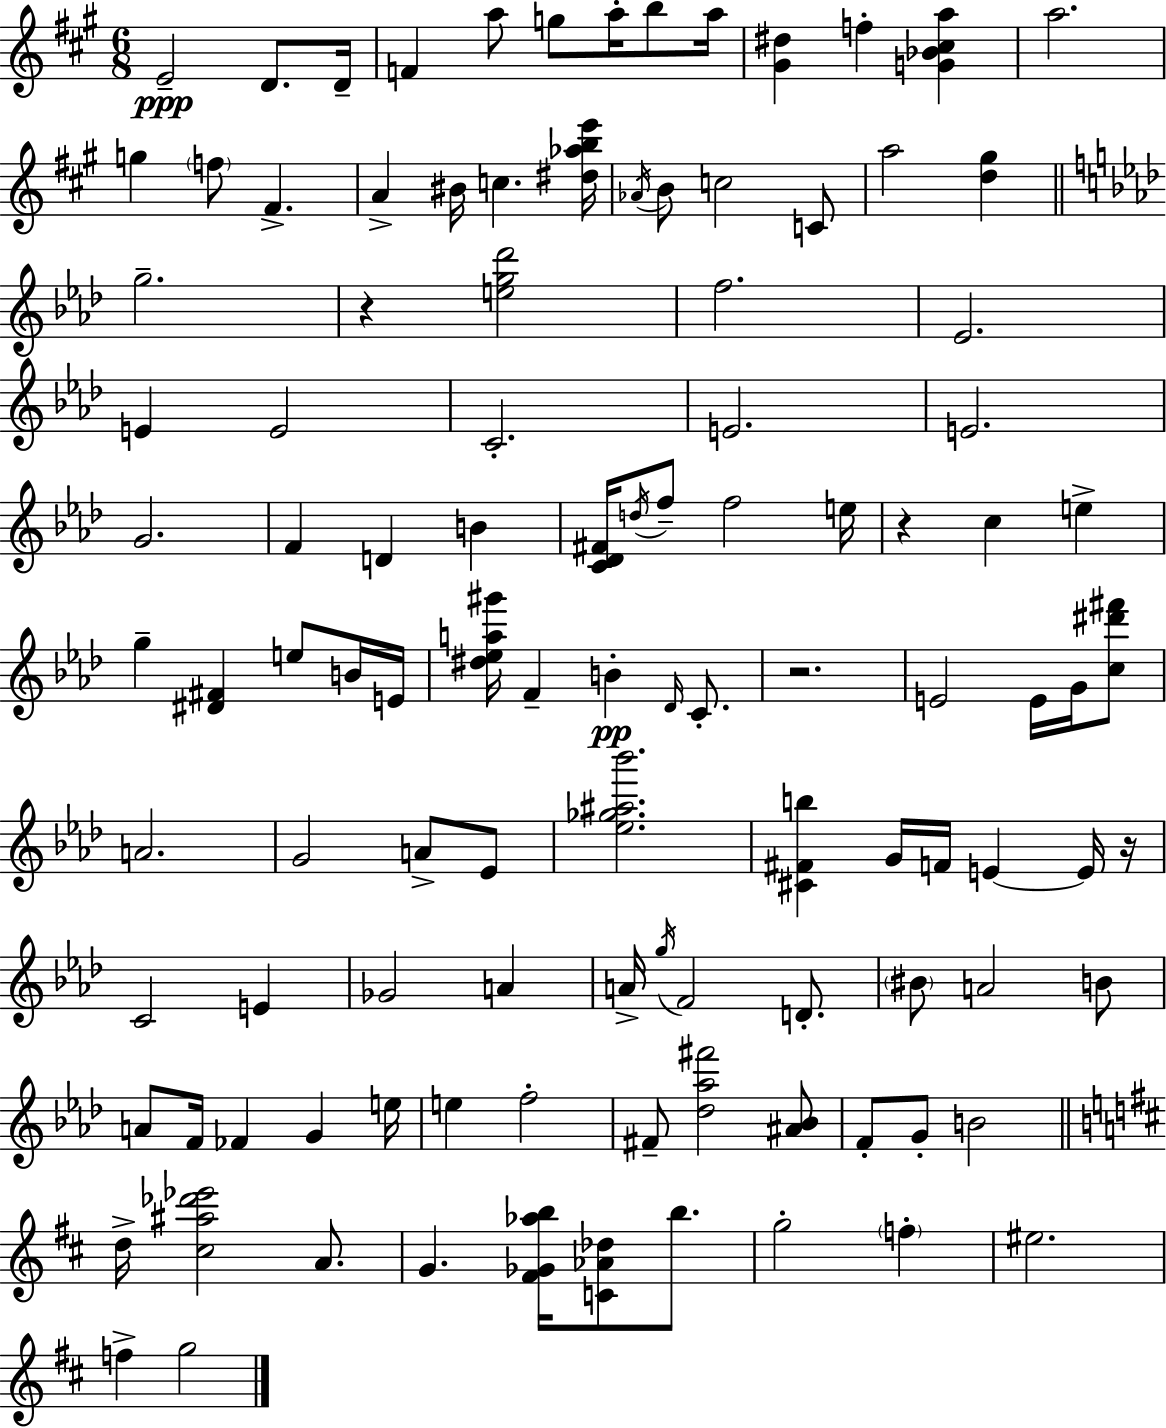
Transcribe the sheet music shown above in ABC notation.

X:1
T:
M:6/8
L:1/8
K:A
!ppp!!tenuto!E4 D3/2 !tenuto!D/2 | =F2 a =g .a/2 b a/2 | [G^d]2 .=f2 [=G_Bca]2 | a6 |
=g2 =f !accent!^F3 | !accent!A2 ^B/2 =c3 [^d_a=be']/2 | {/_A/2} B =c4 =C | a4 [dg]2 ||
K:Ab
!tenuto!g6 | z2 [=egd']4 | f6 | E6 |
=E2 =E4 | .C6 | =E6 | =E6 |
G6 | F2 =D2 =B2 | [CD^F]/2 {/=d/2} !tenuto!=f =f4 =e/2 | z2 c2 !accent!=e2 |
!tenuto!g2 [^D^F]2 =e =B/2 =E/2 | [^de=a^g']/2 !tenuto!F2 !pp!.=B2 {_D/2} .C3/2 | z6 | =E4 =E/2 G/2 [c^d'^f'] |
=A6 | G4 !accent!=A E | [e_g^ab']6 | [^C^F=b]2 G/2 =F/2 =E2- =E/2 z/2 |
C4 =E2 | _G4 =A2 | !accent!=A/2 {/g/2} F4 .=D3/2 | ^B =A4 =B |
=A F/2 _F2 G2 =e/2 | =e2 .f4 | !tenuto!^F [da^f']4 [^AB] | .F .G =B4 ||
K:D
!accent!d/2 [c^a_d'_e']4 =A3/2 | G3 [F_G_ab]/2 [=C_A_d] b3/2 | .g4 .=f2 | ^e6 |
!accent!=f2 g4 |]